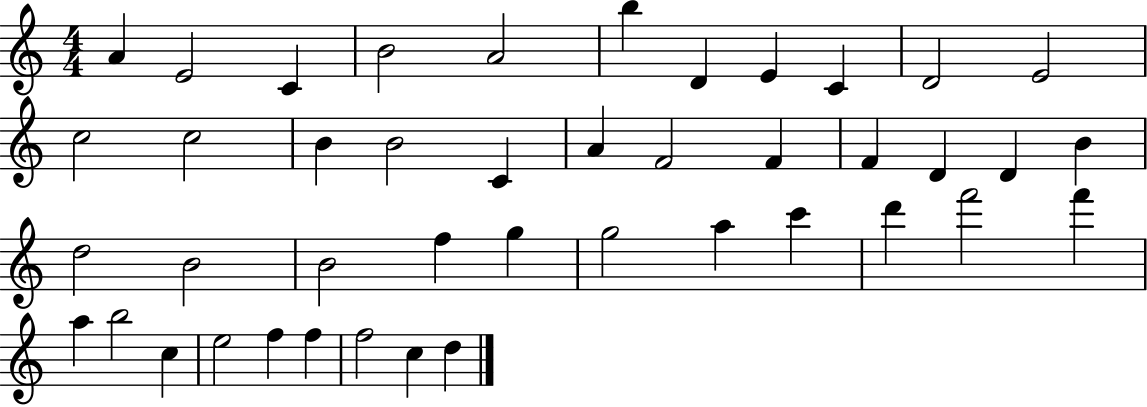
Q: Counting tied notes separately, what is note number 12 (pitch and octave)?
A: C5